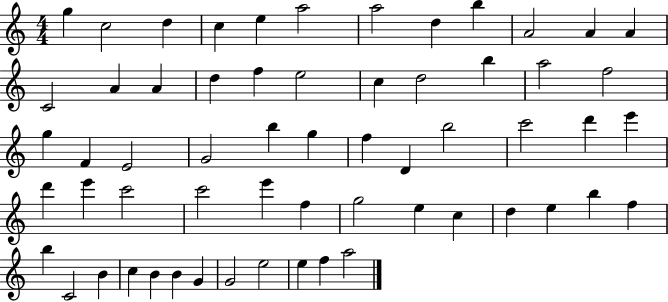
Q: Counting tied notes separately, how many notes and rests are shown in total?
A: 60